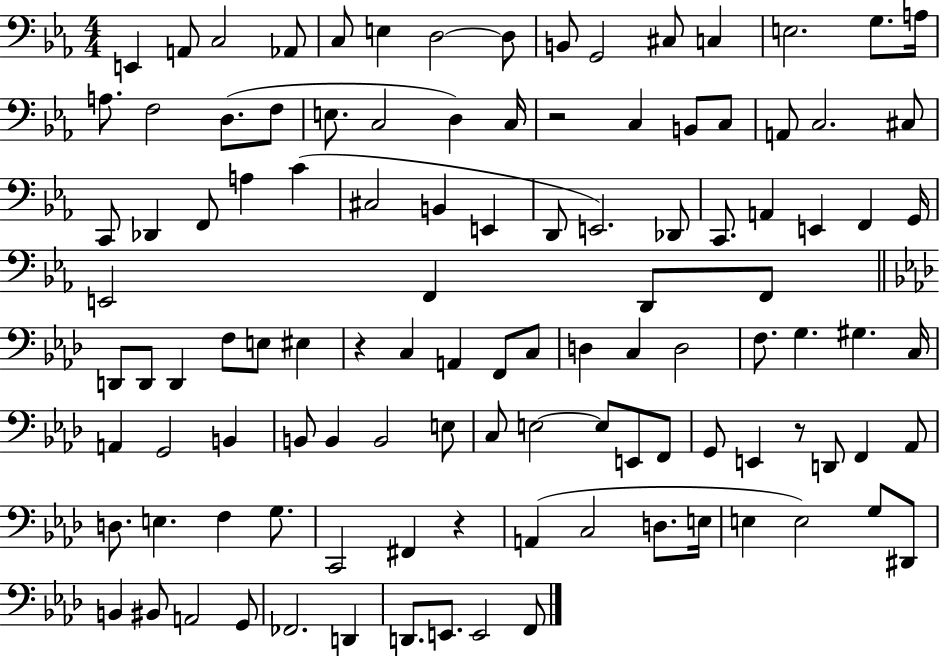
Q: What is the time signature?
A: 4/4